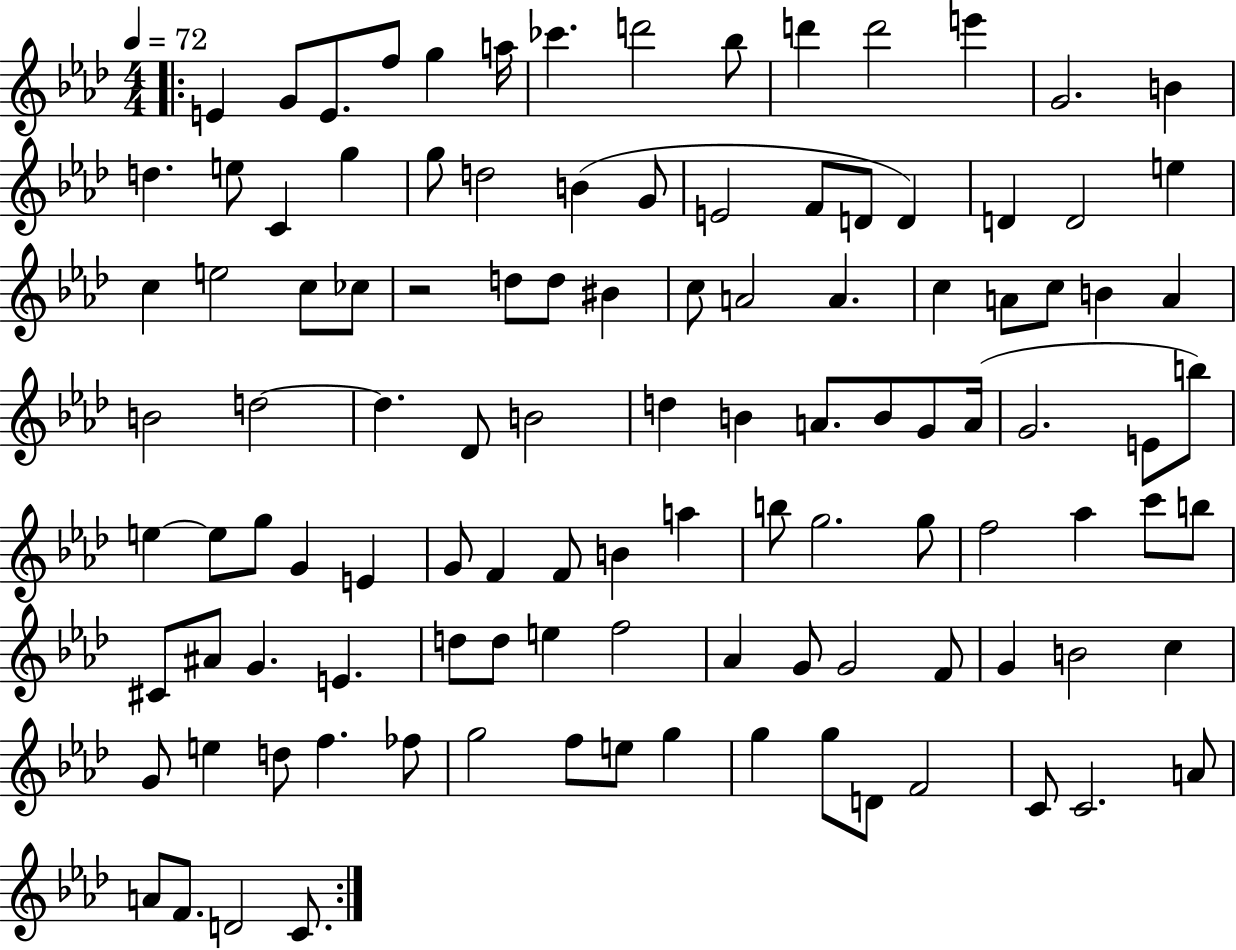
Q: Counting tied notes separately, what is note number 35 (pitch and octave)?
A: D5